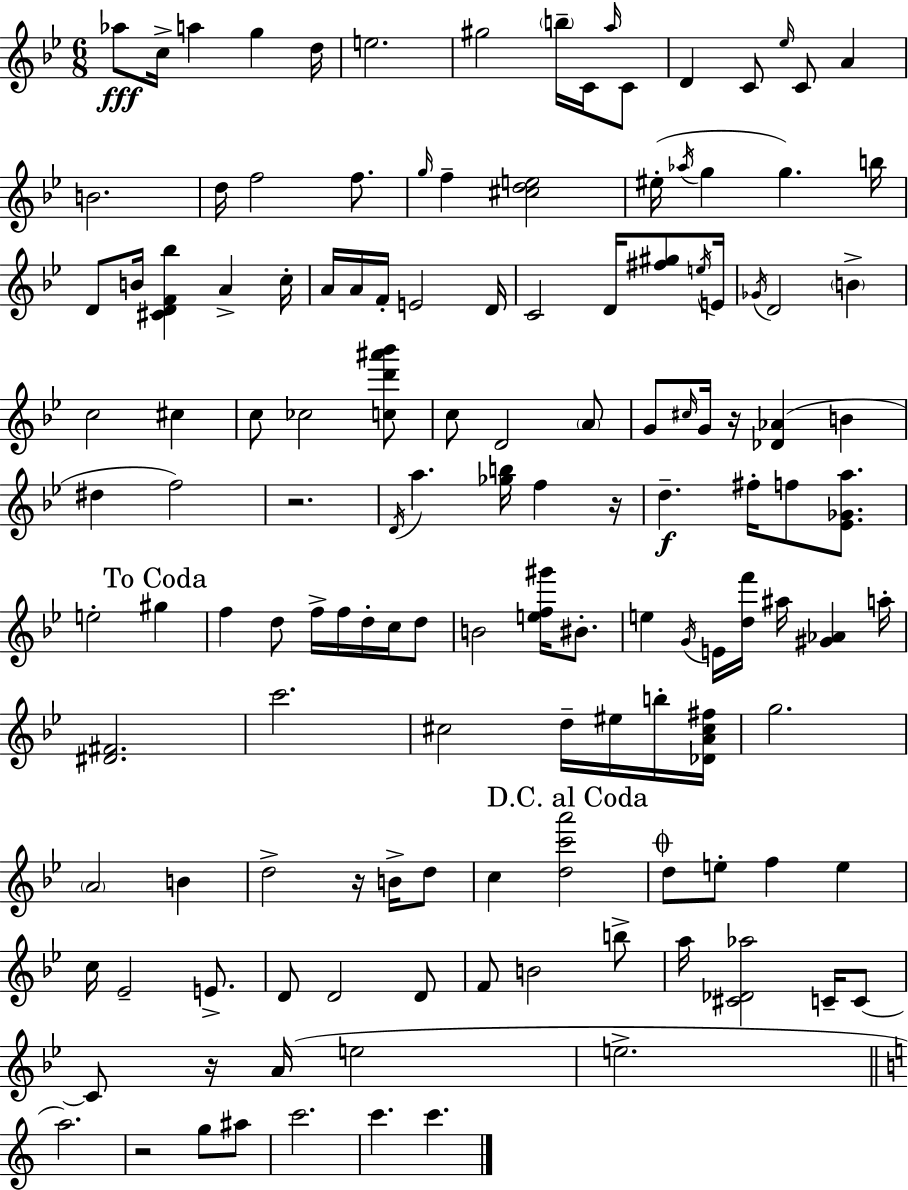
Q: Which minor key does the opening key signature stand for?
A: G minor